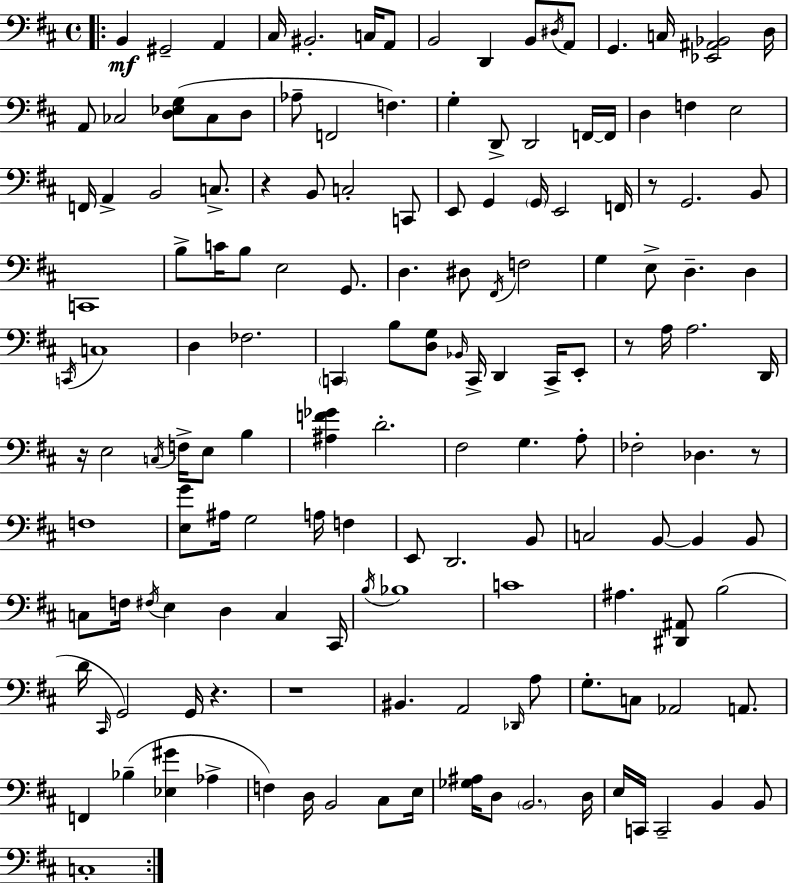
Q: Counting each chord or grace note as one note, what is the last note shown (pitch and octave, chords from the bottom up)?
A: C3